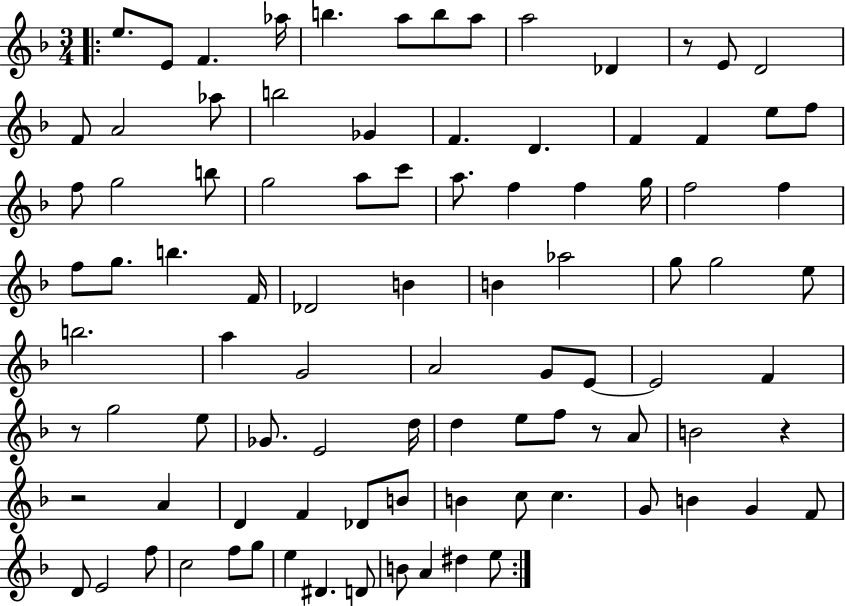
X:1
T:
M:3/4
L:1/8
K:F
|: e3/2 E F3 _a/2 | =b3 a =b a | a4 _D2 | z E D4 |
F A4 _a | =b4 _G2 | F3 D3 | F2 F2 e f |
f g4 =b | g4 a c' | a3/2 f2 f2 g/2 | f4 f2 |
f g3/2 =b3 F/2 | _D4 =B2 | =B2 _a4 | g g4 e |
=b6 | a2 G4 | A4 G E- | E4 F2 |
z g4 e | _G3/2 E4 d/2 | d2 e f z A | =B4 z2 |
z4 A2 | D2 F2 _D =B | =B2 c c3 | G =B2 G2 F |
D E4 f | c4 f g | e2 ^D3 =D | =B A2 ^d2 e :|